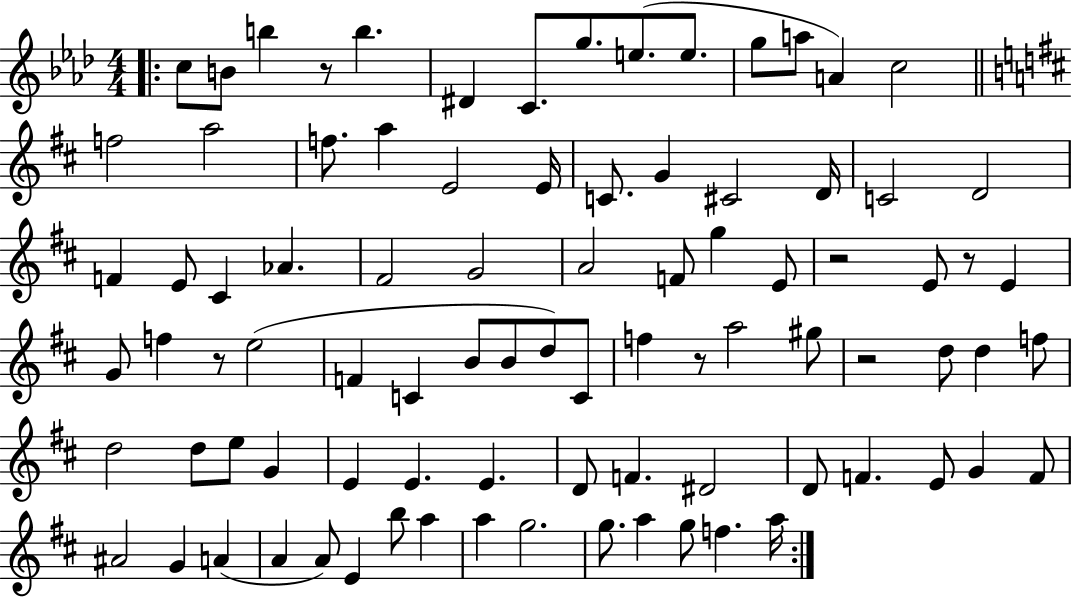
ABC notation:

X:1
T:
M:4/4
L:1/8
K:Ab
|: c =B =b2 z =b3 | ^D2 C3/2 g3/2 (=e3/2 =e3/2 | g =a =A2) c4 ||
K:D
=f4 a4 | =f3/2 a2 E4 E/2 | =C3/2 G2 ^C4 D/2 | =C4 D4 |
=F2 E C2 _A3 | F4 G4 | A4 =F g2 E | z4 E z E2 |
G =f2 z (e4 | =F2 =C2 B B d) =C | =f2 z a4 ^g | z4 d d2 =f |
d4 d e G2 | E2 E3 E3 | D =F3 ^D4 | D =F3 E G2 =F |
^A4 G2 (=A2 | A2 A) E2 b a2 | a2 g6 | g3/2 a2 g =f3 a/2 :|